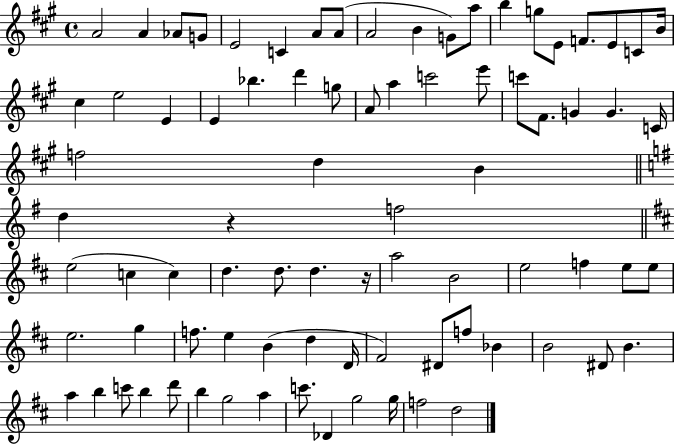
{
  \clef treble
  \time 4/4
  \defaultTimeSignature
  \key a \major
  a'2 a'4 aes'8 g'8 | e'2 c'4 a'8 a'8( | a'2 b'4 g'8) a''8 | b''4 g''8 e'8 f'8. e'8 c'8 b'16 | \break cis''4 e''2 e'4 | e'4 bes''4. d'''4 g''8 | a'8 a''4 c'''2 e'''8 | c'''8 fis'8. g'4 g'4. c'16 | \break f''2 d''4 b'4 | \bar "||" \break \key g \major d''4 r4 f''2 | \bar "||" \break \key d \major e''2( c''4 c''4) | d''4. d''8. d''4. r16 | a''2 b'2 | e''2 f''4 e''8 e''8 | \break e''2. g''4 | f''8. e''4 b'4( d''4 d'16 | fis'2) dis'8 f''8 bes'4 | b'2 dis'8 b'4. | \break a''4 b''4 c'''8 b''4 d'''8 | b''4 g''2 a''4 | c'''8. des'4 g''2 g''16 | f''2 d''2 | \break \bar "|."
}